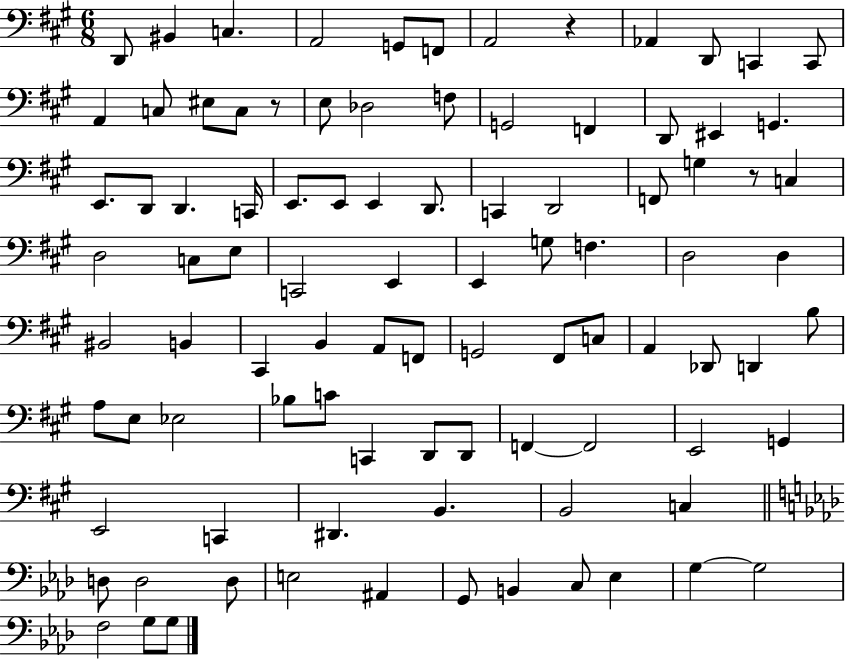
{
  \clef bass
  \numericTimeSignature
  \time 6/8
  \key a \major
  d,8 bis,4 c4. | a,2 g,8 f,8 | a,2 r4 | aes,4 d,8 c,4 c,8 | \break a,4 c8 eis8 c8 r8 | e8 des2 f8 | g,2 f,4 | d,8 eis,4 g,4. | \break e,8. d,8 d,4. c,16 | e,8. e,8 e,4 d,8. | c,4 d,2 | f,8 g4 r8 c4 | \break d2 c8 e8 | c,2 e,4 | e,4 g8 f4. | d2 d4 | \break bis,2 b,4 | cis,4 b,4 a,8 f,8 | g,2 fis,8 c8 | a,4 des,8 d,4 b8 | \break a8 e8 ees2 | bes8 c'8 c,4 d,8 d,8 | f,4~ f,2 | e,2 g,4 | \break e,2 c,4 | dis,4. b,4. | b,2 c4 | \bar "||" \break \key aes \major d8 d2 d8 | e2 ais,4 | g,8 b,4 c8 ees4 | g4~ g2 | \break f2 g8 g8 | \bar "|."
}